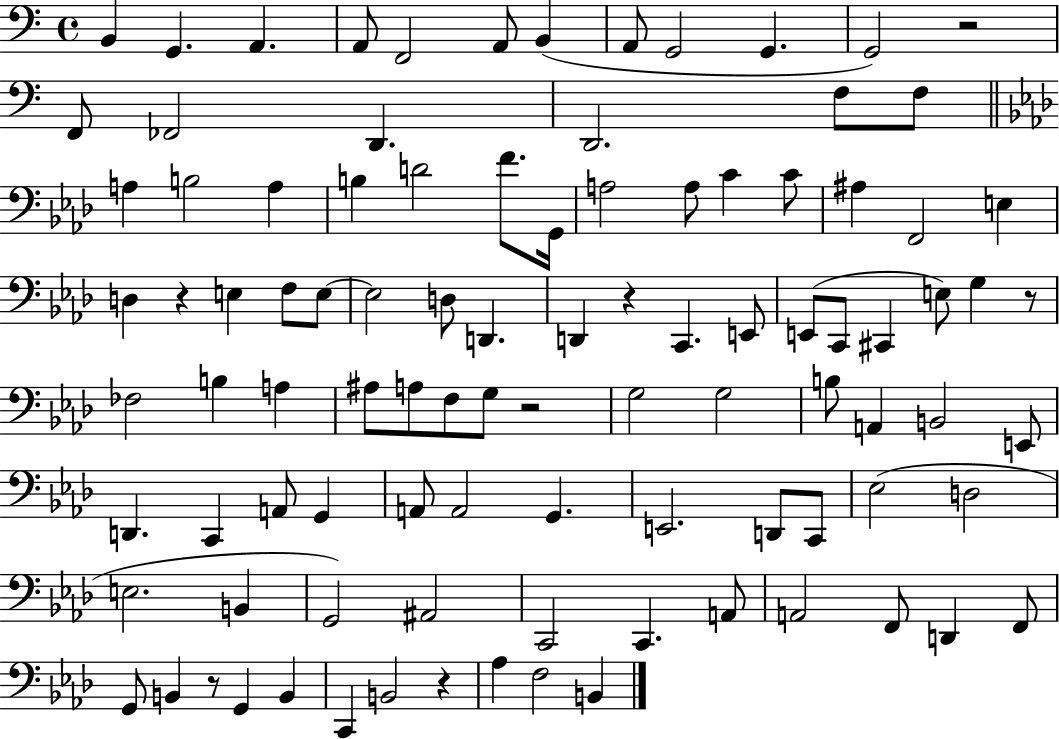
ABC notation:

X:1
T:
M:C
L:1/8
K:C clef=bass
B,,2 G,,3 A,,3 | A,, F,,4 A,, (B,,2 | A,, G,,4 G,,3 | G,,4) z4 |
F,, _F,,4 D,,3 | D,,6 F, F, ||
K:Fm clef=bass
=A,2 =B,4 =A,2 | =B,2 =D4 F3/2 G,,/2 | =A,4 =A, C2 C | ^A,2 F,,4 =E,2 |
=D,2 z2 =E,2 F, =E,- | =E,4 =D, =D,,3 | =D,,2 z2 C,,3 =E,, | (=E,, C,, ^C,,2 =E,) G,2 z |
_F,4 =B,2 =A,2 | ^A, =A, F, G, z4 | G,4 G,4 | =B, =A,,2 =B,,4 =E,, |
=D,,3 C,,2 =A,, G,,2 | =A,, =A,,4 G,,3 | =E,,6 =D,, C,, | (E,4 =D,4 |
=E,6 =B,,2 | G,,4) ^A,,4 | C,,4 C,,3 =A,, | =A,,4 F,, =D,,2 F,, |
G,, =B,,2 z G,,2 =B,,2 | C,,2 =B,,4 z2 | A,2 F,4 =B,,2 |]